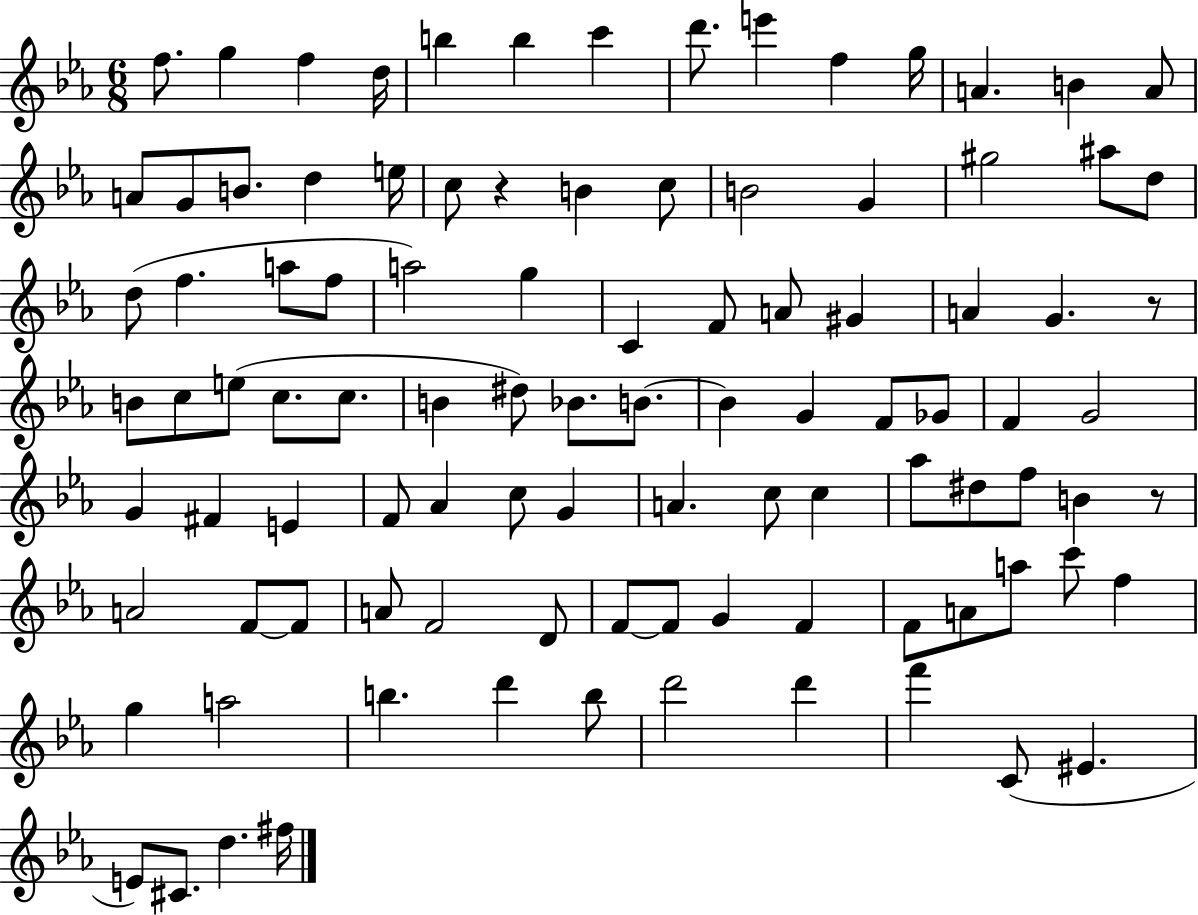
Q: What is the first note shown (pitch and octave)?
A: F5